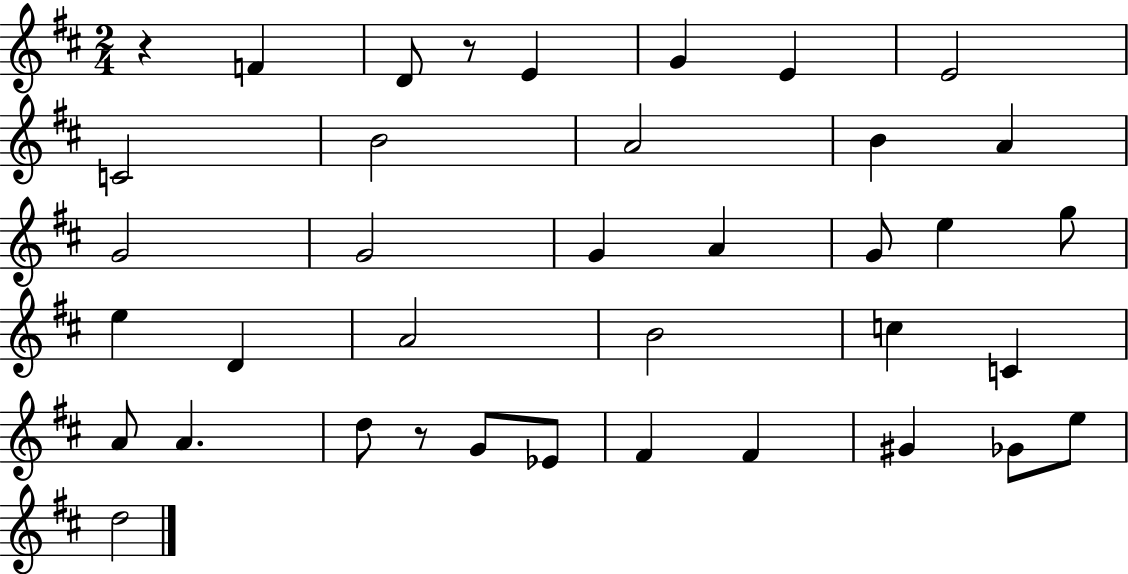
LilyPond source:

{
  \clef treble
  \numericTimeSignature
  \time 2/4
  \key d \major
  r4 f'4 | d'8 r8 e'4 | g'4 e'4 | e'2 | \break c'2 | b'2 | a'2 | b'4 a'4 | \break g'2 | g'2 | g'4 a'4 | g'8 e''4 g''8 | \break e''4 d'4 | a'2 | b'2 | c''4 c'4 | \break a'8 a'4. | d''8 r8 g'8 ees'8 | fis'4 fis'4 | gis'4 ges'8 e''8 | \break d''2 | \bar "|."
}